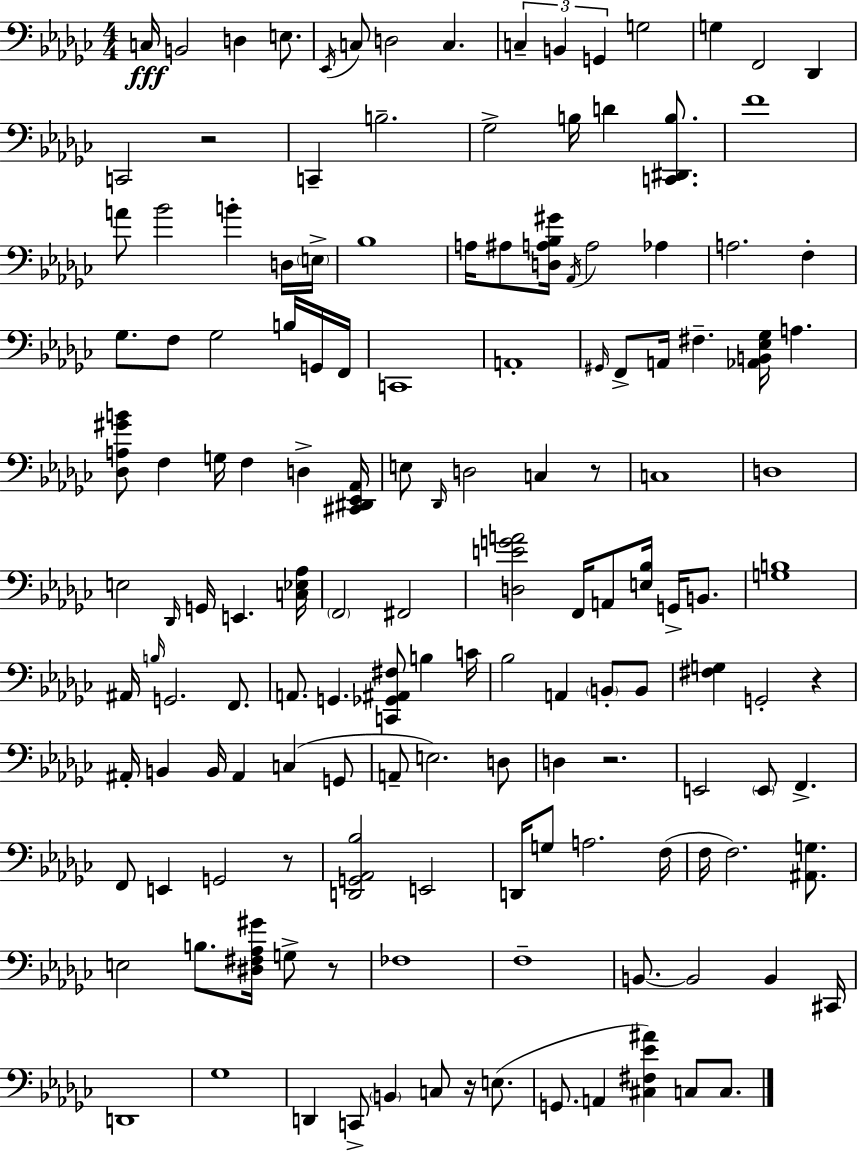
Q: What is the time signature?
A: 4/4